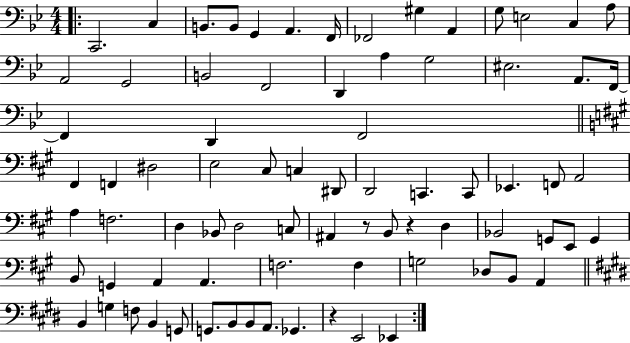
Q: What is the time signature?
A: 4/4